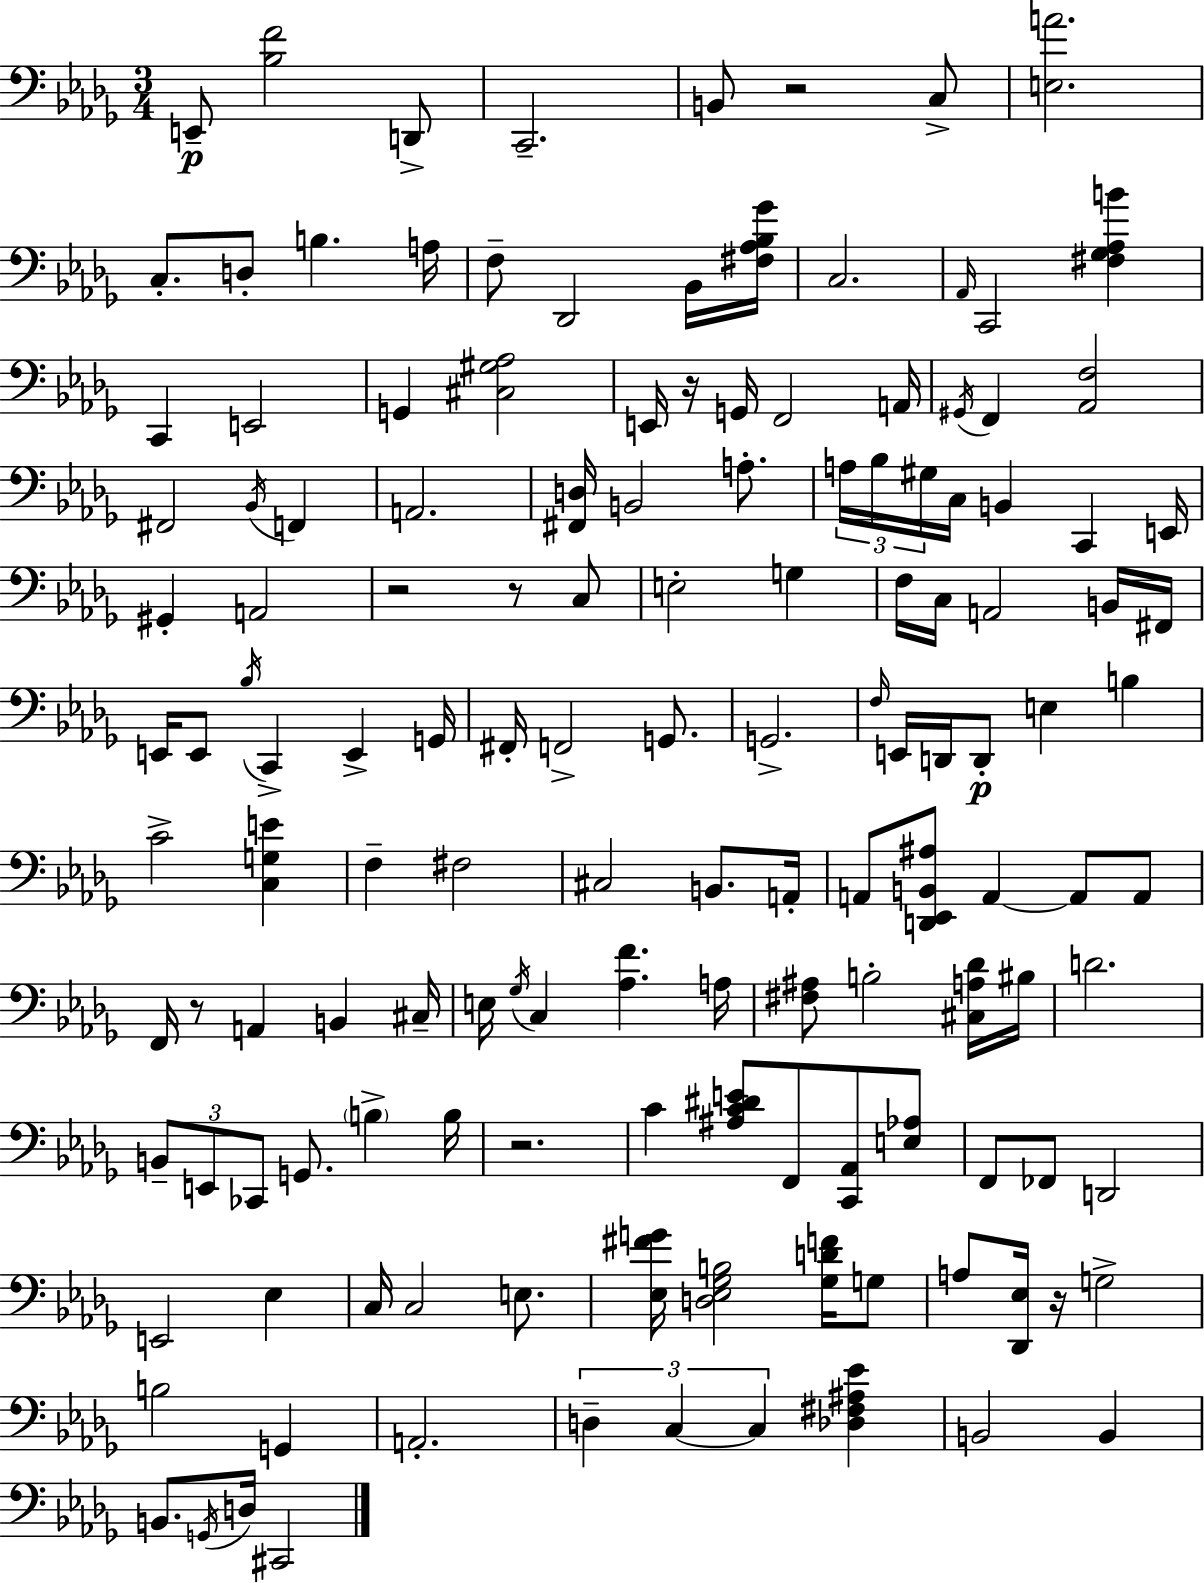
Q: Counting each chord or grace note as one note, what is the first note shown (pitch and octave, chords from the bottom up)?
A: E2